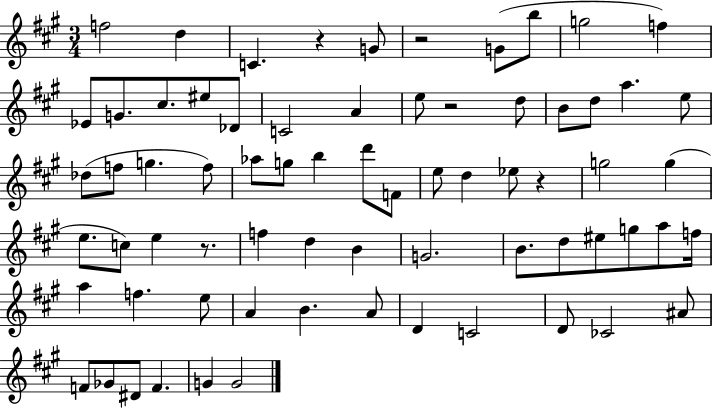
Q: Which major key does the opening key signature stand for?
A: A major